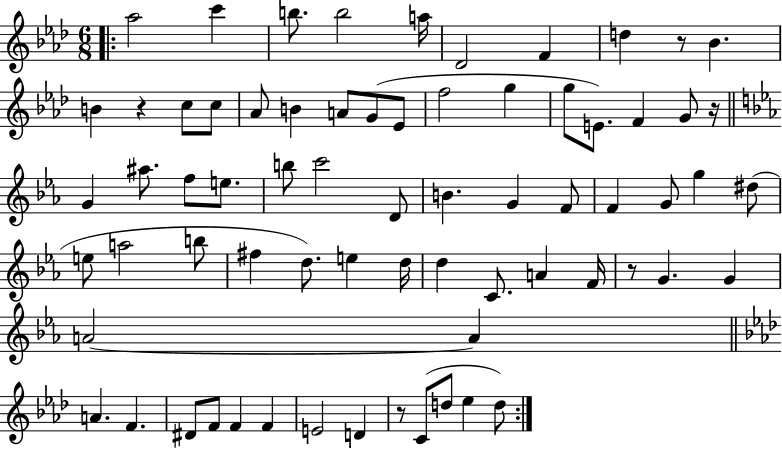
{
  \clef treble
  \numericTimeSignature
  \time 6/8
  \key aes \major
  \repeat volta 2 { \bar ".|:" aes''2 c'''4 | b''8. b''2 a''16 | des'2 f'4 | d''4 r8 bes'4. | \break b'4 r4 c''8 c''8 | aes'8 b'4 a'8 g'8( ees'8 | f''2 g''4 | g''8 e'8.) f'4 g'8 r16 | \break \bar "||" \break \key c \minor g'4 ais''8. f''8 e''8. | b''8 c'''2 d'8 | b'4. g'4 f'8 | f'4 g'8 g''4 dis''8( | \break e''8 a''2 b''8 | fis''4 d''8.) e''4 d''16 | d''4 c'8. a'4 f'16 | r8 g'4. g'4 | \break a'2~ a'4 | \bar "||" \break \key aes \major a'4. f'4. | dis'8 f'8 f'4 f'4 | e'2 d'4 | r8 c'8( d''8 ees''4 d''8) | \break }
}